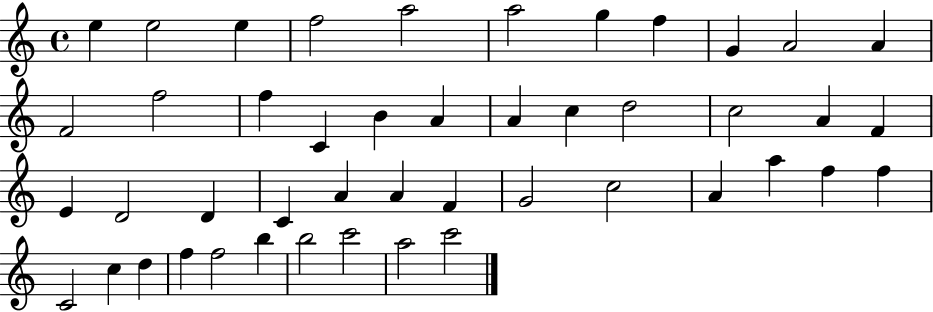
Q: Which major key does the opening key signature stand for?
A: C major